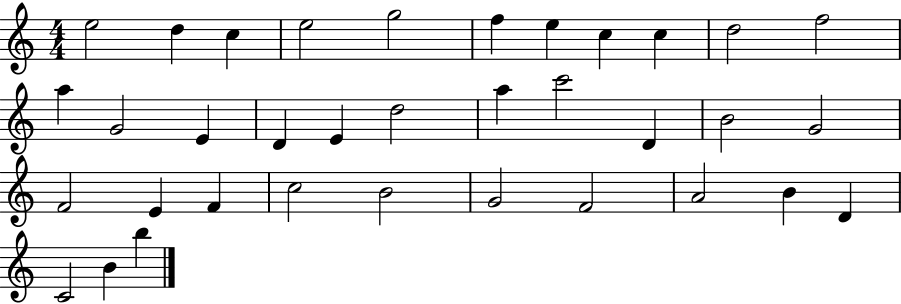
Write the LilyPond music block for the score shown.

{
  \clef treble
  \numericTimeSignature
  \time 4/4
  \key c \major
  e''2 d''4 c''4 | e''2 g''2 | f''4 e''4 c''4 c''4 | d''2 f''2 | \break a''4 g'2 e'4 | d'4 e'4 d''2 | a''4 c'''2 d'4 | b'2 g'2 | \break f'2 e'4 f'4 | c''2 b'2 | g'2 f'2 | a'2 b'4 d'4 | \break c'2 b'4 b''4 | \bar "|."
}